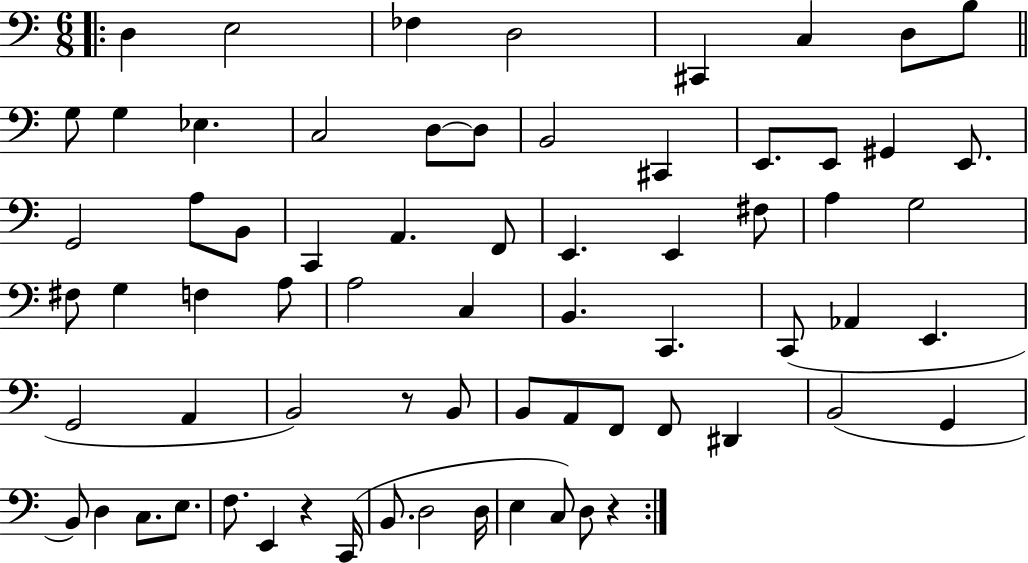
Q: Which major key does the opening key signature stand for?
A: C major